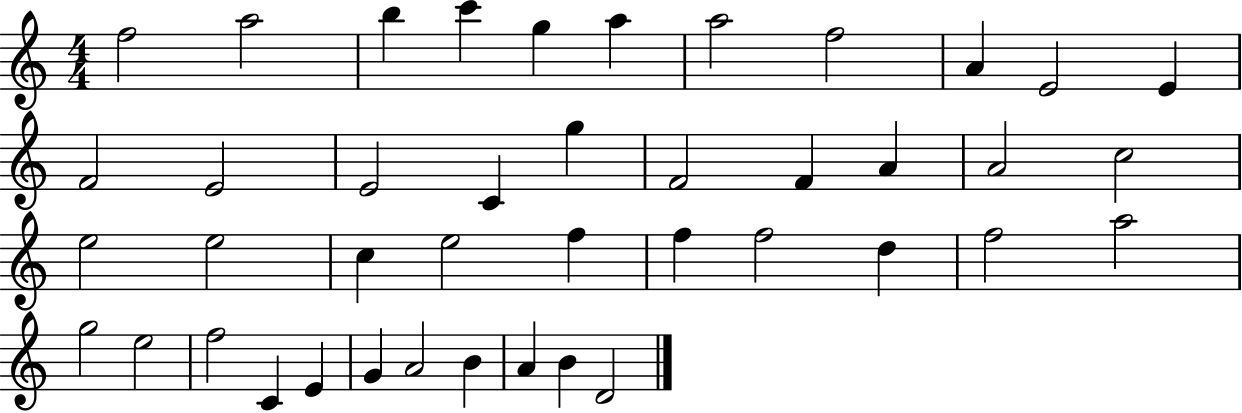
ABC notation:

X:1
T:
M:4/4
L:1/8
K:C
f4 a4 | b2 c'2 g2 a2 | a4 f4 | A2 E4 E2 |
F4 E4 | E4 C2 g2 | F4 F2 A2 | A4 c4 |
e4 e4 | c2 e4 f2 | f2 f4 d2 | f4 a4 |
g4 e4 | f4 C2 E2 | G2 A4 B2 | A2 B2 D4 |]